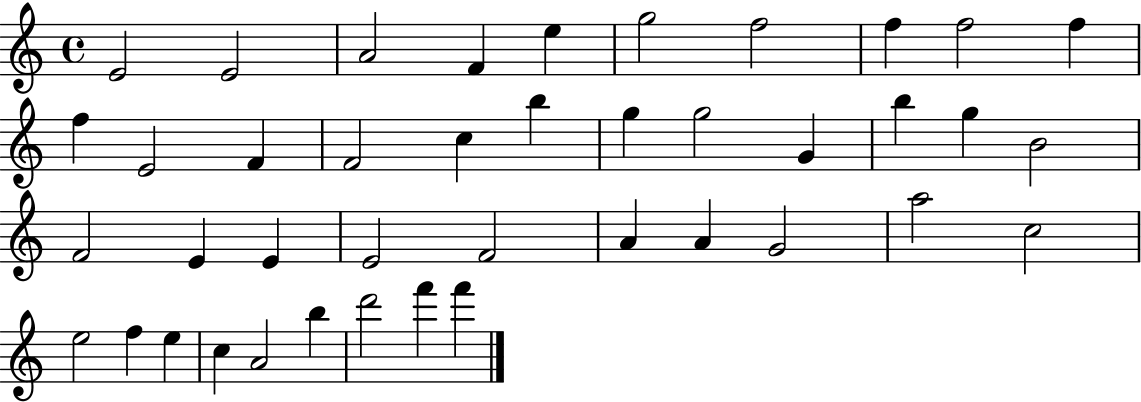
E4/h E4/h A4/h F4/q E5/q G5/h F5/h F5/q F5/h F5/q F5/q E4/h F4/q F4/h C5/q B5/q G5/q G5/h G4/q B5/q G5/q B4/h F4/h E4/q E4/q E4/h F4/h A4/q A4/q G4/h A5/h C5/h E5/h F5/q E5/q C5/q A4/h B5/q D6/h F6/q F6/q